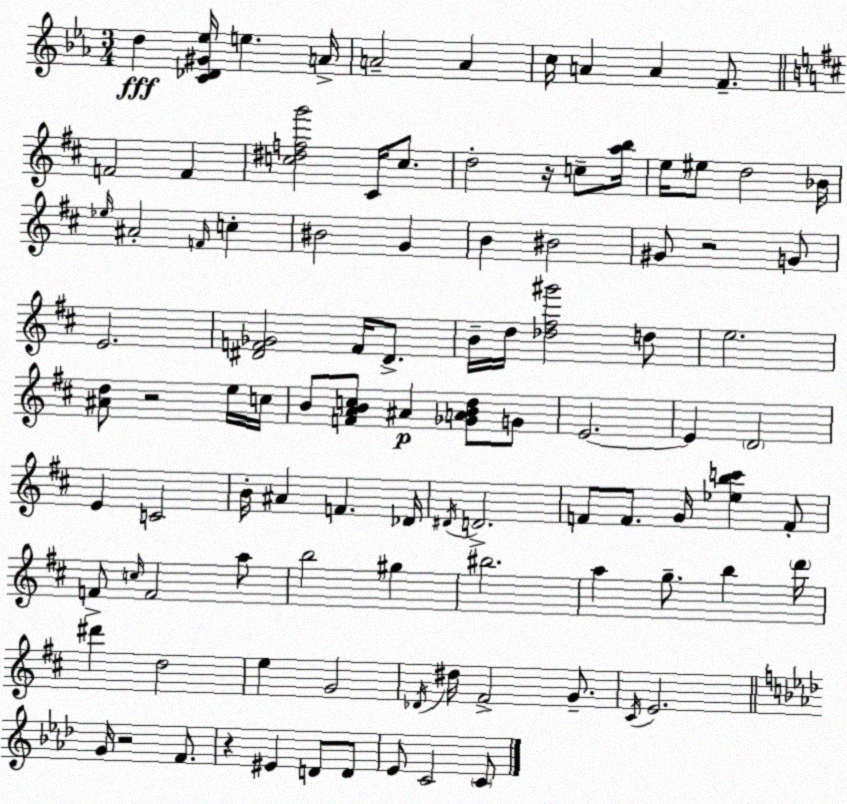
X:1
T:
M:3/4
L:1/8
K:Eb
!fff!d2 [C_D^Ge]/2 =e3 !accent!=A/2 | !tenuto!=A4 =A2 | c/2 =A2 =A2 !tenuto!F3/2 ||
K:D
=F4 =F2 | [=c^d=fg']4 ^C/2 =c3/2 | .d4 z/2 !tenuto!=c [ab]/2 | e/2 ^e d4 _B/2 |
{_e/2} .^A4 {=F/2} .=c2 | ^B4 G2 | B2 ^B4 | ^G z4 =G |
E6 | [^D=F_G]4 =F/2 !accent!^D3/2 | !tenuto!B/2 d/2 [_df^g']4 =d | e6 |
[^Ad] z4 e/2 =c/2 | B [=FAB=c] !p!^A2 [_G=ABd] =G | E6- | E2 D4 |
E2 =C4 | .B/2 ^A2 =F3 _D/2 | {/^D/2} !accent!=D6 | =F =F3/2 G/2 [_eb=c']2 .=F |
!accent!=F {=c/2} =F4 a | b4 ^g2 | ^b6 | a2 !tenuto!g3/2 b2 d'/2 |
^d'2 =d4 | e2 G4 | {/_D/2} ^d/2 !accent!F4 !tenuto!G3/2 | {/C/2} E6 ||
K:Ab
G/2 z4 F3/2 | z2 ^E2 =D =D | E C4 C |]